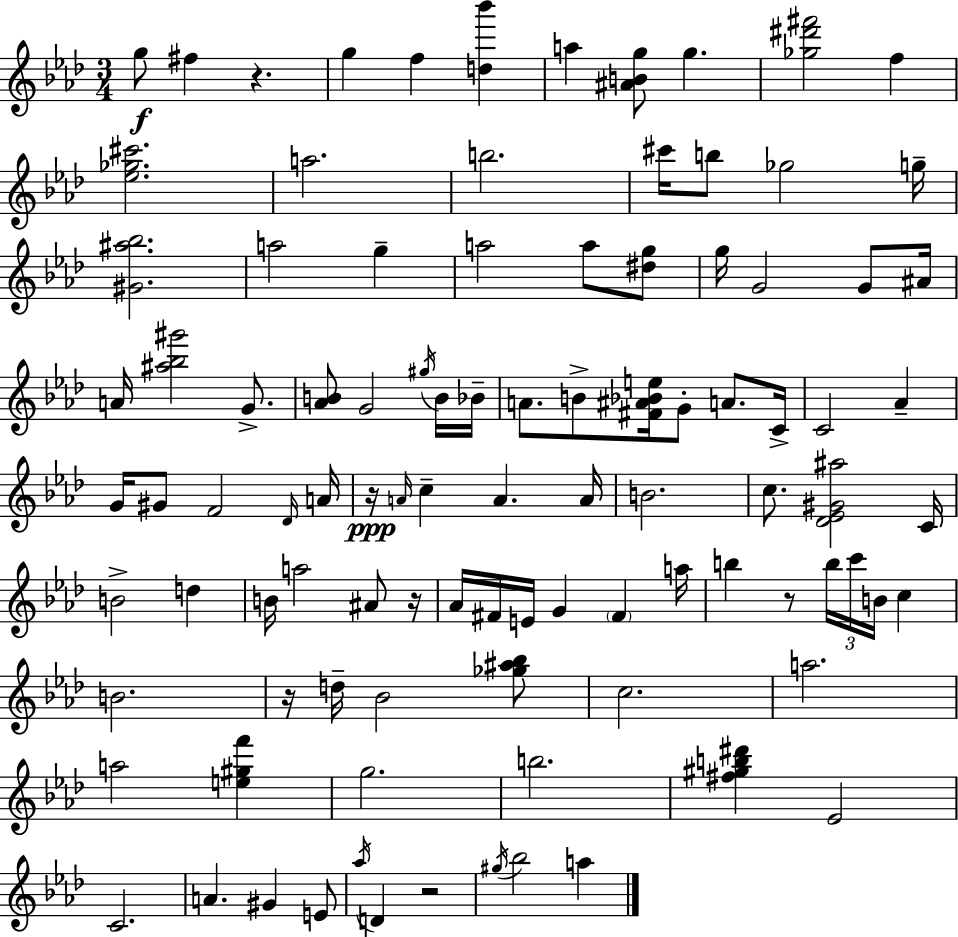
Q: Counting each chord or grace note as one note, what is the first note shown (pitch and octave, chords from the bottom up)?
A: G5